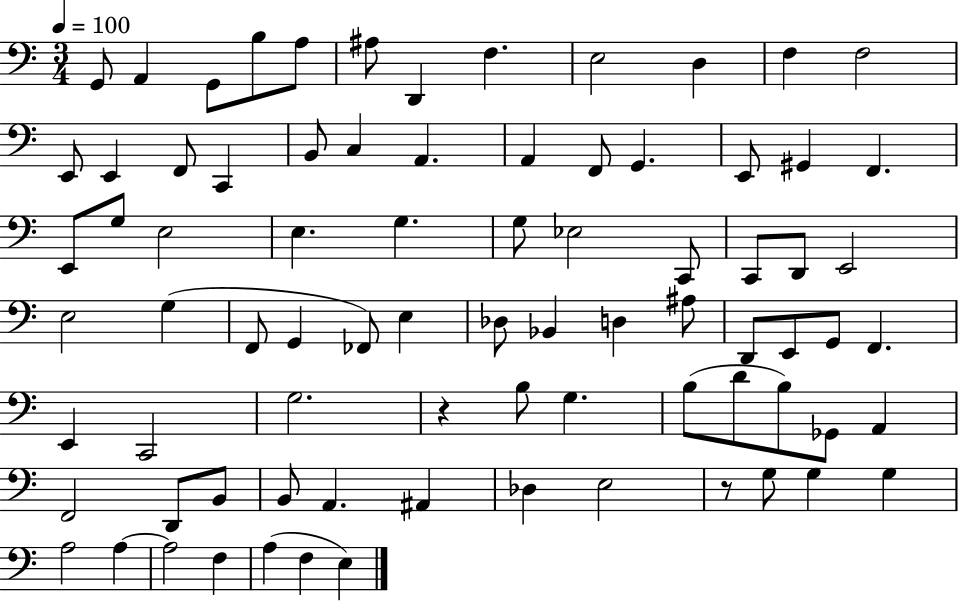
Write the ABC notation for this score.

X:1
T:
M:3/4
L:1/8
Q:1/4=100
K:C clef=bass
G,, A,,2 G,, B, A, | ^A, D,,2 F,3 | E,4 D,2 | F,2 F,4 |
E,, E,,2 F,, C,,2 | B,, C,2 A,,3 | A,,2 F,, G,,3 | E,, ^G,,2 F,,3 |
E,, G, E,4 | E,3 G,3 | G, _E,4 C,, | C,, D,, E,,4 |
E,4 (G,2 | F,, G,,2 _F,,) E,2 | _D, _B,,2 =D,2 ^A, | D,, E,, G,, F,,3 |
E,,2 C,,4 | G,6 | z2 B, G,3 | (B, D B,) _G,, A,,2 |
F,,4 D,, B,, | B,, A,,3 ^A,,2 | _D,2 E,4 | z G, G,2 G,2 |
A,4 A,2- | A,4 F,2 | (A,2 F,2 E,2) |]